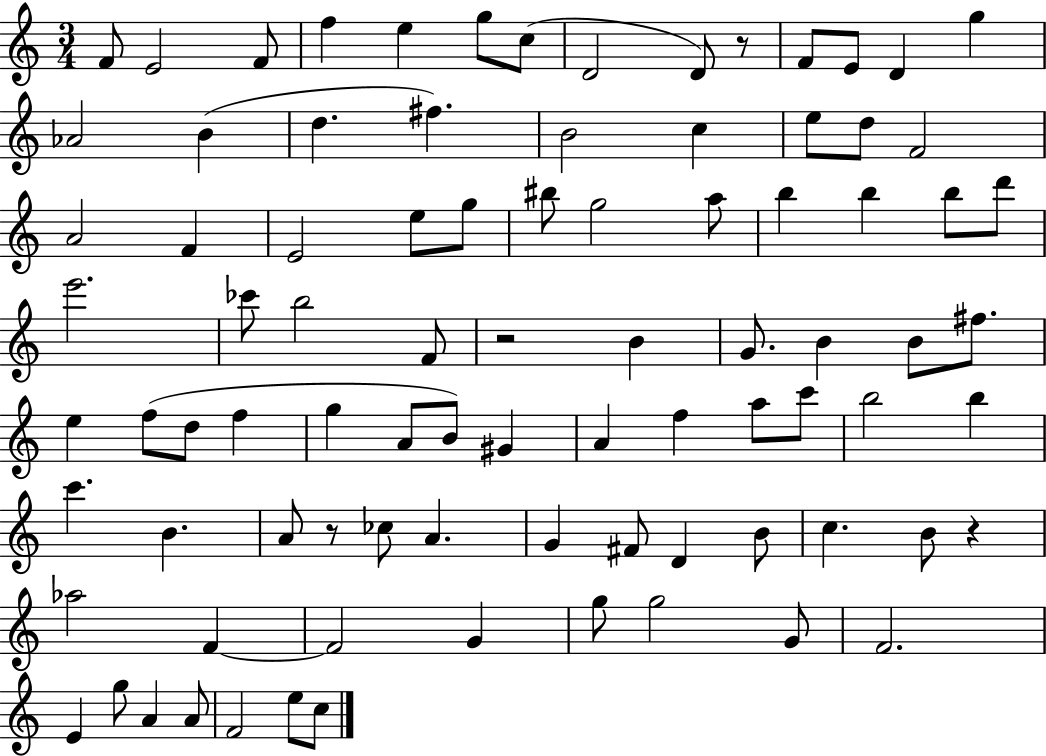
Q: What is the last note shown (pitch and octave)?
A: C5